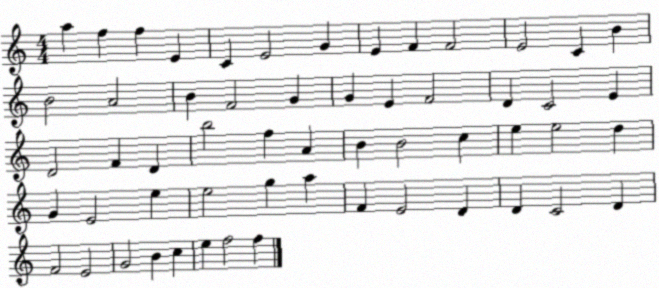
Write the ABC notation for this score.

X:1
T:
M:4/4
L:1/8
K:C
a2 f2 f2 E2 | C2 E4 G2 | E2 F2 F4 | E4 C2 B2 |
B4 A4 | B2 F4 G2 | G2 E2 F4 | D2 C4 E2 |
D4 F2 D2 | b4 f2 A2 | B2 B4 c2 | e2 e4 d2 |
G2 E4 e2 | e4 g2 a2 | F2 E4 D2 | D2 C4 D2 |
F4 E4 | G4 B2 c2 | e2 f4 f2 |]